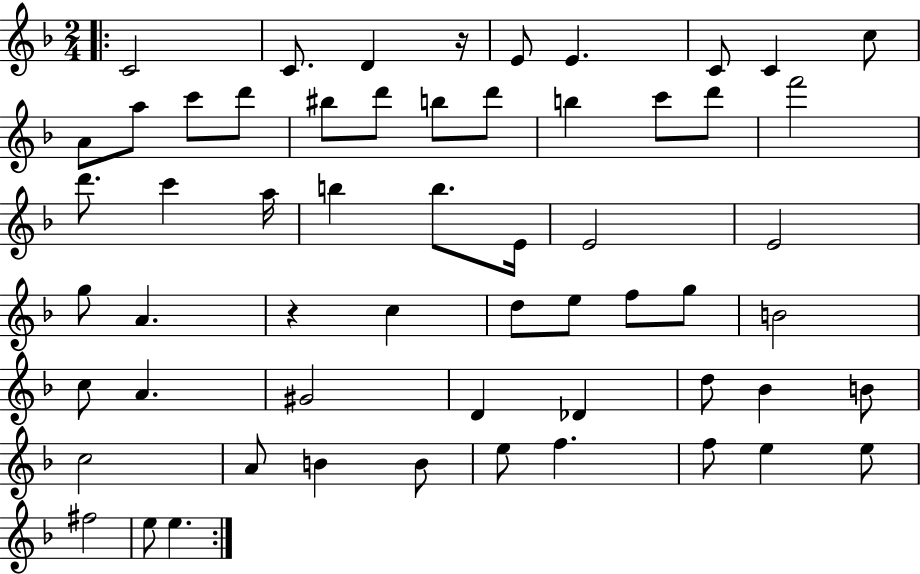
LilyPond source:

{
  \clef treble
  \numericTimeSignature
  \time 2/4
  \key f \major
  \repeat volta 2 { \bar ".|:" c'2 | c'8. d'4 r16 | e'8 e'4. | c'8 c'4 c''8 | \break a'8 a''8 c'''8 d'''8 | bis''8 d'''8 b''8 d'''8 | b''4 c'''8 d'''8 | f'''2 | \break d'''8. c'''4 a''16 | b''4 b''8. e'16 | e'2 | e'2 | \break g''8 a'4. | r4 c''4 | d''8 e''8 f''8 g''8 | b'2 | \break c''8 a'4. | gis'2 | d'4 des'4 | d''8 bes'4 b'8 | \break c''2 | a'8 b'4 b'8 | e''8 f''4. | f''8 e''4 e''8 | \break fis''2 | e''8 e''4. | }
}